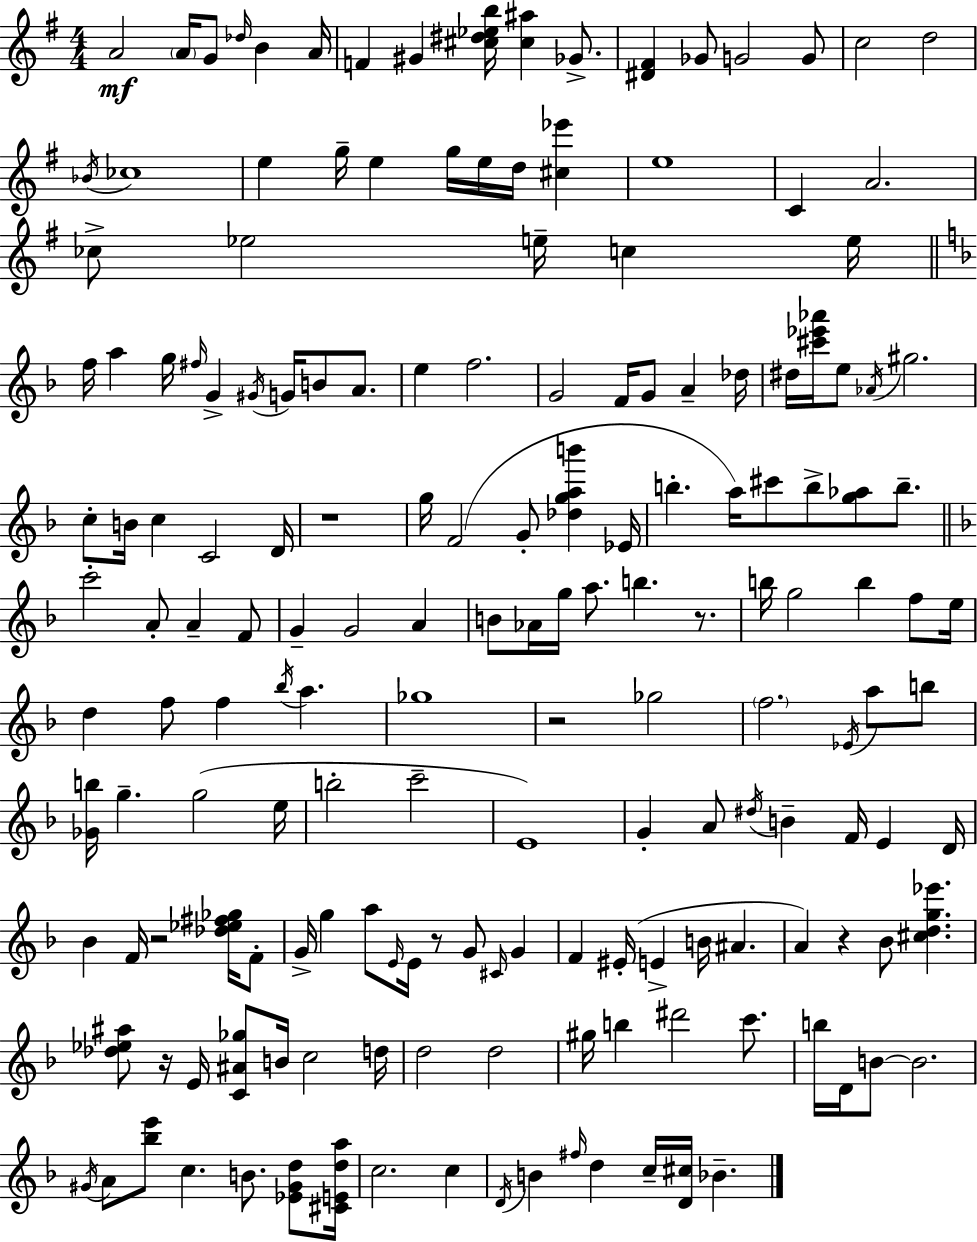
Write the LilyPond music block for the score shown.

{
  \clef treble
  \numericTimeSignature
  \time 4/4
  \key g \major
  a'2\mf \parenthesize a'16 g'8 \grace { des''16 } b'4 a'16 | f'4 gis'4 <cis'' dis'' ees'' b''>16 <cis'' ais''>4 ges'8.-> | <dis' fis'>4 ges'8 g'2 g'8 | c''2 d''2 | \break \acciaccatura { bes'16 } ces''1 | e''4 g''16-- e''4 g''16 e''16 d''16 <cis'' ees'''>4 | e''1 | c'4 a'2. | \break ces''8-> ees''2 e''16-- c''4 e''16 | \bar "||" \break \key f \major f''16 a''4 g''16 \grace { fis''16 } g'4-> \acciaccatura { gis'16 } g'16 b'8 a'8. | e''4 f''2. | g'2 f'16 g'8 a'4-- des''16 | dis''16 <cis''' ees''' aes'''>16 e''8 \acciaccatura { aes'16 } gis''2. | \break c''8-. b'16 c''4 c'2 d'16 | r1 | g''16 f'2( g'8-. <des'' g'' a'' b'''>4 ees'16 | b''4.-. a''16) cis'''8 b''8-> <g'' aes''>8 b''8.-- | \break \bar "||" \break \key f \major c'''2-. a'8-. a'4-- f'8 | g'4-- g'2 a'4 | b'8 aes'16 g''16 a''8. b''4. r8. | b''16 g''2 b''4 f''8 e''16 | \break d''4 f''8 f''4 \acciaccatura { bes''16 } a''4. | ges''1 | r2 ges''2 | \parenthesize f''2. \acciaccatura { ees'16 } a''8 b''8 | \break <ges' b''>16 g''4.-- g''2( e''16 | b''2-. c'''2-- | e'1) | g'4-. a'8 \acciaccatura { dis''16 } b'4-- f'16 e'4 d'16 | \break bes'4 f'16 r2 <des'' ees'' fis'' ges''>16 f'8-. | g'16-> g''4 a''8 \grace { e'16 } e'16 r8 g'8 \grace { cis'16 } g'4 | f'4 eis'16-.( e'4-> b'16 ais'4. | a'4) r4 bes'8 <cis'' d'' g'' ees'''>4. | \break <des'' ees'' ais''>8 r16 e'16 <c' ais' ges''>8 b'16 c''2 d''16 | d''2 d''2 | gis''16 b''4 dis'''2 c'''8. | b''16 d'16 b'8~ b'2. | \break \acciaccatura { gis'16 } a'8 <bes'' e'''>8 c''4. b'8. <ees' gis' d''>8 <cis' e' d'' a''>16 | c''2. c''4 | \acciaccatura { d'16 } b'4 \grace { fis''16 } d''4 c''16-- <d' cis''>16 bes'4.-- | \bar "|."
}